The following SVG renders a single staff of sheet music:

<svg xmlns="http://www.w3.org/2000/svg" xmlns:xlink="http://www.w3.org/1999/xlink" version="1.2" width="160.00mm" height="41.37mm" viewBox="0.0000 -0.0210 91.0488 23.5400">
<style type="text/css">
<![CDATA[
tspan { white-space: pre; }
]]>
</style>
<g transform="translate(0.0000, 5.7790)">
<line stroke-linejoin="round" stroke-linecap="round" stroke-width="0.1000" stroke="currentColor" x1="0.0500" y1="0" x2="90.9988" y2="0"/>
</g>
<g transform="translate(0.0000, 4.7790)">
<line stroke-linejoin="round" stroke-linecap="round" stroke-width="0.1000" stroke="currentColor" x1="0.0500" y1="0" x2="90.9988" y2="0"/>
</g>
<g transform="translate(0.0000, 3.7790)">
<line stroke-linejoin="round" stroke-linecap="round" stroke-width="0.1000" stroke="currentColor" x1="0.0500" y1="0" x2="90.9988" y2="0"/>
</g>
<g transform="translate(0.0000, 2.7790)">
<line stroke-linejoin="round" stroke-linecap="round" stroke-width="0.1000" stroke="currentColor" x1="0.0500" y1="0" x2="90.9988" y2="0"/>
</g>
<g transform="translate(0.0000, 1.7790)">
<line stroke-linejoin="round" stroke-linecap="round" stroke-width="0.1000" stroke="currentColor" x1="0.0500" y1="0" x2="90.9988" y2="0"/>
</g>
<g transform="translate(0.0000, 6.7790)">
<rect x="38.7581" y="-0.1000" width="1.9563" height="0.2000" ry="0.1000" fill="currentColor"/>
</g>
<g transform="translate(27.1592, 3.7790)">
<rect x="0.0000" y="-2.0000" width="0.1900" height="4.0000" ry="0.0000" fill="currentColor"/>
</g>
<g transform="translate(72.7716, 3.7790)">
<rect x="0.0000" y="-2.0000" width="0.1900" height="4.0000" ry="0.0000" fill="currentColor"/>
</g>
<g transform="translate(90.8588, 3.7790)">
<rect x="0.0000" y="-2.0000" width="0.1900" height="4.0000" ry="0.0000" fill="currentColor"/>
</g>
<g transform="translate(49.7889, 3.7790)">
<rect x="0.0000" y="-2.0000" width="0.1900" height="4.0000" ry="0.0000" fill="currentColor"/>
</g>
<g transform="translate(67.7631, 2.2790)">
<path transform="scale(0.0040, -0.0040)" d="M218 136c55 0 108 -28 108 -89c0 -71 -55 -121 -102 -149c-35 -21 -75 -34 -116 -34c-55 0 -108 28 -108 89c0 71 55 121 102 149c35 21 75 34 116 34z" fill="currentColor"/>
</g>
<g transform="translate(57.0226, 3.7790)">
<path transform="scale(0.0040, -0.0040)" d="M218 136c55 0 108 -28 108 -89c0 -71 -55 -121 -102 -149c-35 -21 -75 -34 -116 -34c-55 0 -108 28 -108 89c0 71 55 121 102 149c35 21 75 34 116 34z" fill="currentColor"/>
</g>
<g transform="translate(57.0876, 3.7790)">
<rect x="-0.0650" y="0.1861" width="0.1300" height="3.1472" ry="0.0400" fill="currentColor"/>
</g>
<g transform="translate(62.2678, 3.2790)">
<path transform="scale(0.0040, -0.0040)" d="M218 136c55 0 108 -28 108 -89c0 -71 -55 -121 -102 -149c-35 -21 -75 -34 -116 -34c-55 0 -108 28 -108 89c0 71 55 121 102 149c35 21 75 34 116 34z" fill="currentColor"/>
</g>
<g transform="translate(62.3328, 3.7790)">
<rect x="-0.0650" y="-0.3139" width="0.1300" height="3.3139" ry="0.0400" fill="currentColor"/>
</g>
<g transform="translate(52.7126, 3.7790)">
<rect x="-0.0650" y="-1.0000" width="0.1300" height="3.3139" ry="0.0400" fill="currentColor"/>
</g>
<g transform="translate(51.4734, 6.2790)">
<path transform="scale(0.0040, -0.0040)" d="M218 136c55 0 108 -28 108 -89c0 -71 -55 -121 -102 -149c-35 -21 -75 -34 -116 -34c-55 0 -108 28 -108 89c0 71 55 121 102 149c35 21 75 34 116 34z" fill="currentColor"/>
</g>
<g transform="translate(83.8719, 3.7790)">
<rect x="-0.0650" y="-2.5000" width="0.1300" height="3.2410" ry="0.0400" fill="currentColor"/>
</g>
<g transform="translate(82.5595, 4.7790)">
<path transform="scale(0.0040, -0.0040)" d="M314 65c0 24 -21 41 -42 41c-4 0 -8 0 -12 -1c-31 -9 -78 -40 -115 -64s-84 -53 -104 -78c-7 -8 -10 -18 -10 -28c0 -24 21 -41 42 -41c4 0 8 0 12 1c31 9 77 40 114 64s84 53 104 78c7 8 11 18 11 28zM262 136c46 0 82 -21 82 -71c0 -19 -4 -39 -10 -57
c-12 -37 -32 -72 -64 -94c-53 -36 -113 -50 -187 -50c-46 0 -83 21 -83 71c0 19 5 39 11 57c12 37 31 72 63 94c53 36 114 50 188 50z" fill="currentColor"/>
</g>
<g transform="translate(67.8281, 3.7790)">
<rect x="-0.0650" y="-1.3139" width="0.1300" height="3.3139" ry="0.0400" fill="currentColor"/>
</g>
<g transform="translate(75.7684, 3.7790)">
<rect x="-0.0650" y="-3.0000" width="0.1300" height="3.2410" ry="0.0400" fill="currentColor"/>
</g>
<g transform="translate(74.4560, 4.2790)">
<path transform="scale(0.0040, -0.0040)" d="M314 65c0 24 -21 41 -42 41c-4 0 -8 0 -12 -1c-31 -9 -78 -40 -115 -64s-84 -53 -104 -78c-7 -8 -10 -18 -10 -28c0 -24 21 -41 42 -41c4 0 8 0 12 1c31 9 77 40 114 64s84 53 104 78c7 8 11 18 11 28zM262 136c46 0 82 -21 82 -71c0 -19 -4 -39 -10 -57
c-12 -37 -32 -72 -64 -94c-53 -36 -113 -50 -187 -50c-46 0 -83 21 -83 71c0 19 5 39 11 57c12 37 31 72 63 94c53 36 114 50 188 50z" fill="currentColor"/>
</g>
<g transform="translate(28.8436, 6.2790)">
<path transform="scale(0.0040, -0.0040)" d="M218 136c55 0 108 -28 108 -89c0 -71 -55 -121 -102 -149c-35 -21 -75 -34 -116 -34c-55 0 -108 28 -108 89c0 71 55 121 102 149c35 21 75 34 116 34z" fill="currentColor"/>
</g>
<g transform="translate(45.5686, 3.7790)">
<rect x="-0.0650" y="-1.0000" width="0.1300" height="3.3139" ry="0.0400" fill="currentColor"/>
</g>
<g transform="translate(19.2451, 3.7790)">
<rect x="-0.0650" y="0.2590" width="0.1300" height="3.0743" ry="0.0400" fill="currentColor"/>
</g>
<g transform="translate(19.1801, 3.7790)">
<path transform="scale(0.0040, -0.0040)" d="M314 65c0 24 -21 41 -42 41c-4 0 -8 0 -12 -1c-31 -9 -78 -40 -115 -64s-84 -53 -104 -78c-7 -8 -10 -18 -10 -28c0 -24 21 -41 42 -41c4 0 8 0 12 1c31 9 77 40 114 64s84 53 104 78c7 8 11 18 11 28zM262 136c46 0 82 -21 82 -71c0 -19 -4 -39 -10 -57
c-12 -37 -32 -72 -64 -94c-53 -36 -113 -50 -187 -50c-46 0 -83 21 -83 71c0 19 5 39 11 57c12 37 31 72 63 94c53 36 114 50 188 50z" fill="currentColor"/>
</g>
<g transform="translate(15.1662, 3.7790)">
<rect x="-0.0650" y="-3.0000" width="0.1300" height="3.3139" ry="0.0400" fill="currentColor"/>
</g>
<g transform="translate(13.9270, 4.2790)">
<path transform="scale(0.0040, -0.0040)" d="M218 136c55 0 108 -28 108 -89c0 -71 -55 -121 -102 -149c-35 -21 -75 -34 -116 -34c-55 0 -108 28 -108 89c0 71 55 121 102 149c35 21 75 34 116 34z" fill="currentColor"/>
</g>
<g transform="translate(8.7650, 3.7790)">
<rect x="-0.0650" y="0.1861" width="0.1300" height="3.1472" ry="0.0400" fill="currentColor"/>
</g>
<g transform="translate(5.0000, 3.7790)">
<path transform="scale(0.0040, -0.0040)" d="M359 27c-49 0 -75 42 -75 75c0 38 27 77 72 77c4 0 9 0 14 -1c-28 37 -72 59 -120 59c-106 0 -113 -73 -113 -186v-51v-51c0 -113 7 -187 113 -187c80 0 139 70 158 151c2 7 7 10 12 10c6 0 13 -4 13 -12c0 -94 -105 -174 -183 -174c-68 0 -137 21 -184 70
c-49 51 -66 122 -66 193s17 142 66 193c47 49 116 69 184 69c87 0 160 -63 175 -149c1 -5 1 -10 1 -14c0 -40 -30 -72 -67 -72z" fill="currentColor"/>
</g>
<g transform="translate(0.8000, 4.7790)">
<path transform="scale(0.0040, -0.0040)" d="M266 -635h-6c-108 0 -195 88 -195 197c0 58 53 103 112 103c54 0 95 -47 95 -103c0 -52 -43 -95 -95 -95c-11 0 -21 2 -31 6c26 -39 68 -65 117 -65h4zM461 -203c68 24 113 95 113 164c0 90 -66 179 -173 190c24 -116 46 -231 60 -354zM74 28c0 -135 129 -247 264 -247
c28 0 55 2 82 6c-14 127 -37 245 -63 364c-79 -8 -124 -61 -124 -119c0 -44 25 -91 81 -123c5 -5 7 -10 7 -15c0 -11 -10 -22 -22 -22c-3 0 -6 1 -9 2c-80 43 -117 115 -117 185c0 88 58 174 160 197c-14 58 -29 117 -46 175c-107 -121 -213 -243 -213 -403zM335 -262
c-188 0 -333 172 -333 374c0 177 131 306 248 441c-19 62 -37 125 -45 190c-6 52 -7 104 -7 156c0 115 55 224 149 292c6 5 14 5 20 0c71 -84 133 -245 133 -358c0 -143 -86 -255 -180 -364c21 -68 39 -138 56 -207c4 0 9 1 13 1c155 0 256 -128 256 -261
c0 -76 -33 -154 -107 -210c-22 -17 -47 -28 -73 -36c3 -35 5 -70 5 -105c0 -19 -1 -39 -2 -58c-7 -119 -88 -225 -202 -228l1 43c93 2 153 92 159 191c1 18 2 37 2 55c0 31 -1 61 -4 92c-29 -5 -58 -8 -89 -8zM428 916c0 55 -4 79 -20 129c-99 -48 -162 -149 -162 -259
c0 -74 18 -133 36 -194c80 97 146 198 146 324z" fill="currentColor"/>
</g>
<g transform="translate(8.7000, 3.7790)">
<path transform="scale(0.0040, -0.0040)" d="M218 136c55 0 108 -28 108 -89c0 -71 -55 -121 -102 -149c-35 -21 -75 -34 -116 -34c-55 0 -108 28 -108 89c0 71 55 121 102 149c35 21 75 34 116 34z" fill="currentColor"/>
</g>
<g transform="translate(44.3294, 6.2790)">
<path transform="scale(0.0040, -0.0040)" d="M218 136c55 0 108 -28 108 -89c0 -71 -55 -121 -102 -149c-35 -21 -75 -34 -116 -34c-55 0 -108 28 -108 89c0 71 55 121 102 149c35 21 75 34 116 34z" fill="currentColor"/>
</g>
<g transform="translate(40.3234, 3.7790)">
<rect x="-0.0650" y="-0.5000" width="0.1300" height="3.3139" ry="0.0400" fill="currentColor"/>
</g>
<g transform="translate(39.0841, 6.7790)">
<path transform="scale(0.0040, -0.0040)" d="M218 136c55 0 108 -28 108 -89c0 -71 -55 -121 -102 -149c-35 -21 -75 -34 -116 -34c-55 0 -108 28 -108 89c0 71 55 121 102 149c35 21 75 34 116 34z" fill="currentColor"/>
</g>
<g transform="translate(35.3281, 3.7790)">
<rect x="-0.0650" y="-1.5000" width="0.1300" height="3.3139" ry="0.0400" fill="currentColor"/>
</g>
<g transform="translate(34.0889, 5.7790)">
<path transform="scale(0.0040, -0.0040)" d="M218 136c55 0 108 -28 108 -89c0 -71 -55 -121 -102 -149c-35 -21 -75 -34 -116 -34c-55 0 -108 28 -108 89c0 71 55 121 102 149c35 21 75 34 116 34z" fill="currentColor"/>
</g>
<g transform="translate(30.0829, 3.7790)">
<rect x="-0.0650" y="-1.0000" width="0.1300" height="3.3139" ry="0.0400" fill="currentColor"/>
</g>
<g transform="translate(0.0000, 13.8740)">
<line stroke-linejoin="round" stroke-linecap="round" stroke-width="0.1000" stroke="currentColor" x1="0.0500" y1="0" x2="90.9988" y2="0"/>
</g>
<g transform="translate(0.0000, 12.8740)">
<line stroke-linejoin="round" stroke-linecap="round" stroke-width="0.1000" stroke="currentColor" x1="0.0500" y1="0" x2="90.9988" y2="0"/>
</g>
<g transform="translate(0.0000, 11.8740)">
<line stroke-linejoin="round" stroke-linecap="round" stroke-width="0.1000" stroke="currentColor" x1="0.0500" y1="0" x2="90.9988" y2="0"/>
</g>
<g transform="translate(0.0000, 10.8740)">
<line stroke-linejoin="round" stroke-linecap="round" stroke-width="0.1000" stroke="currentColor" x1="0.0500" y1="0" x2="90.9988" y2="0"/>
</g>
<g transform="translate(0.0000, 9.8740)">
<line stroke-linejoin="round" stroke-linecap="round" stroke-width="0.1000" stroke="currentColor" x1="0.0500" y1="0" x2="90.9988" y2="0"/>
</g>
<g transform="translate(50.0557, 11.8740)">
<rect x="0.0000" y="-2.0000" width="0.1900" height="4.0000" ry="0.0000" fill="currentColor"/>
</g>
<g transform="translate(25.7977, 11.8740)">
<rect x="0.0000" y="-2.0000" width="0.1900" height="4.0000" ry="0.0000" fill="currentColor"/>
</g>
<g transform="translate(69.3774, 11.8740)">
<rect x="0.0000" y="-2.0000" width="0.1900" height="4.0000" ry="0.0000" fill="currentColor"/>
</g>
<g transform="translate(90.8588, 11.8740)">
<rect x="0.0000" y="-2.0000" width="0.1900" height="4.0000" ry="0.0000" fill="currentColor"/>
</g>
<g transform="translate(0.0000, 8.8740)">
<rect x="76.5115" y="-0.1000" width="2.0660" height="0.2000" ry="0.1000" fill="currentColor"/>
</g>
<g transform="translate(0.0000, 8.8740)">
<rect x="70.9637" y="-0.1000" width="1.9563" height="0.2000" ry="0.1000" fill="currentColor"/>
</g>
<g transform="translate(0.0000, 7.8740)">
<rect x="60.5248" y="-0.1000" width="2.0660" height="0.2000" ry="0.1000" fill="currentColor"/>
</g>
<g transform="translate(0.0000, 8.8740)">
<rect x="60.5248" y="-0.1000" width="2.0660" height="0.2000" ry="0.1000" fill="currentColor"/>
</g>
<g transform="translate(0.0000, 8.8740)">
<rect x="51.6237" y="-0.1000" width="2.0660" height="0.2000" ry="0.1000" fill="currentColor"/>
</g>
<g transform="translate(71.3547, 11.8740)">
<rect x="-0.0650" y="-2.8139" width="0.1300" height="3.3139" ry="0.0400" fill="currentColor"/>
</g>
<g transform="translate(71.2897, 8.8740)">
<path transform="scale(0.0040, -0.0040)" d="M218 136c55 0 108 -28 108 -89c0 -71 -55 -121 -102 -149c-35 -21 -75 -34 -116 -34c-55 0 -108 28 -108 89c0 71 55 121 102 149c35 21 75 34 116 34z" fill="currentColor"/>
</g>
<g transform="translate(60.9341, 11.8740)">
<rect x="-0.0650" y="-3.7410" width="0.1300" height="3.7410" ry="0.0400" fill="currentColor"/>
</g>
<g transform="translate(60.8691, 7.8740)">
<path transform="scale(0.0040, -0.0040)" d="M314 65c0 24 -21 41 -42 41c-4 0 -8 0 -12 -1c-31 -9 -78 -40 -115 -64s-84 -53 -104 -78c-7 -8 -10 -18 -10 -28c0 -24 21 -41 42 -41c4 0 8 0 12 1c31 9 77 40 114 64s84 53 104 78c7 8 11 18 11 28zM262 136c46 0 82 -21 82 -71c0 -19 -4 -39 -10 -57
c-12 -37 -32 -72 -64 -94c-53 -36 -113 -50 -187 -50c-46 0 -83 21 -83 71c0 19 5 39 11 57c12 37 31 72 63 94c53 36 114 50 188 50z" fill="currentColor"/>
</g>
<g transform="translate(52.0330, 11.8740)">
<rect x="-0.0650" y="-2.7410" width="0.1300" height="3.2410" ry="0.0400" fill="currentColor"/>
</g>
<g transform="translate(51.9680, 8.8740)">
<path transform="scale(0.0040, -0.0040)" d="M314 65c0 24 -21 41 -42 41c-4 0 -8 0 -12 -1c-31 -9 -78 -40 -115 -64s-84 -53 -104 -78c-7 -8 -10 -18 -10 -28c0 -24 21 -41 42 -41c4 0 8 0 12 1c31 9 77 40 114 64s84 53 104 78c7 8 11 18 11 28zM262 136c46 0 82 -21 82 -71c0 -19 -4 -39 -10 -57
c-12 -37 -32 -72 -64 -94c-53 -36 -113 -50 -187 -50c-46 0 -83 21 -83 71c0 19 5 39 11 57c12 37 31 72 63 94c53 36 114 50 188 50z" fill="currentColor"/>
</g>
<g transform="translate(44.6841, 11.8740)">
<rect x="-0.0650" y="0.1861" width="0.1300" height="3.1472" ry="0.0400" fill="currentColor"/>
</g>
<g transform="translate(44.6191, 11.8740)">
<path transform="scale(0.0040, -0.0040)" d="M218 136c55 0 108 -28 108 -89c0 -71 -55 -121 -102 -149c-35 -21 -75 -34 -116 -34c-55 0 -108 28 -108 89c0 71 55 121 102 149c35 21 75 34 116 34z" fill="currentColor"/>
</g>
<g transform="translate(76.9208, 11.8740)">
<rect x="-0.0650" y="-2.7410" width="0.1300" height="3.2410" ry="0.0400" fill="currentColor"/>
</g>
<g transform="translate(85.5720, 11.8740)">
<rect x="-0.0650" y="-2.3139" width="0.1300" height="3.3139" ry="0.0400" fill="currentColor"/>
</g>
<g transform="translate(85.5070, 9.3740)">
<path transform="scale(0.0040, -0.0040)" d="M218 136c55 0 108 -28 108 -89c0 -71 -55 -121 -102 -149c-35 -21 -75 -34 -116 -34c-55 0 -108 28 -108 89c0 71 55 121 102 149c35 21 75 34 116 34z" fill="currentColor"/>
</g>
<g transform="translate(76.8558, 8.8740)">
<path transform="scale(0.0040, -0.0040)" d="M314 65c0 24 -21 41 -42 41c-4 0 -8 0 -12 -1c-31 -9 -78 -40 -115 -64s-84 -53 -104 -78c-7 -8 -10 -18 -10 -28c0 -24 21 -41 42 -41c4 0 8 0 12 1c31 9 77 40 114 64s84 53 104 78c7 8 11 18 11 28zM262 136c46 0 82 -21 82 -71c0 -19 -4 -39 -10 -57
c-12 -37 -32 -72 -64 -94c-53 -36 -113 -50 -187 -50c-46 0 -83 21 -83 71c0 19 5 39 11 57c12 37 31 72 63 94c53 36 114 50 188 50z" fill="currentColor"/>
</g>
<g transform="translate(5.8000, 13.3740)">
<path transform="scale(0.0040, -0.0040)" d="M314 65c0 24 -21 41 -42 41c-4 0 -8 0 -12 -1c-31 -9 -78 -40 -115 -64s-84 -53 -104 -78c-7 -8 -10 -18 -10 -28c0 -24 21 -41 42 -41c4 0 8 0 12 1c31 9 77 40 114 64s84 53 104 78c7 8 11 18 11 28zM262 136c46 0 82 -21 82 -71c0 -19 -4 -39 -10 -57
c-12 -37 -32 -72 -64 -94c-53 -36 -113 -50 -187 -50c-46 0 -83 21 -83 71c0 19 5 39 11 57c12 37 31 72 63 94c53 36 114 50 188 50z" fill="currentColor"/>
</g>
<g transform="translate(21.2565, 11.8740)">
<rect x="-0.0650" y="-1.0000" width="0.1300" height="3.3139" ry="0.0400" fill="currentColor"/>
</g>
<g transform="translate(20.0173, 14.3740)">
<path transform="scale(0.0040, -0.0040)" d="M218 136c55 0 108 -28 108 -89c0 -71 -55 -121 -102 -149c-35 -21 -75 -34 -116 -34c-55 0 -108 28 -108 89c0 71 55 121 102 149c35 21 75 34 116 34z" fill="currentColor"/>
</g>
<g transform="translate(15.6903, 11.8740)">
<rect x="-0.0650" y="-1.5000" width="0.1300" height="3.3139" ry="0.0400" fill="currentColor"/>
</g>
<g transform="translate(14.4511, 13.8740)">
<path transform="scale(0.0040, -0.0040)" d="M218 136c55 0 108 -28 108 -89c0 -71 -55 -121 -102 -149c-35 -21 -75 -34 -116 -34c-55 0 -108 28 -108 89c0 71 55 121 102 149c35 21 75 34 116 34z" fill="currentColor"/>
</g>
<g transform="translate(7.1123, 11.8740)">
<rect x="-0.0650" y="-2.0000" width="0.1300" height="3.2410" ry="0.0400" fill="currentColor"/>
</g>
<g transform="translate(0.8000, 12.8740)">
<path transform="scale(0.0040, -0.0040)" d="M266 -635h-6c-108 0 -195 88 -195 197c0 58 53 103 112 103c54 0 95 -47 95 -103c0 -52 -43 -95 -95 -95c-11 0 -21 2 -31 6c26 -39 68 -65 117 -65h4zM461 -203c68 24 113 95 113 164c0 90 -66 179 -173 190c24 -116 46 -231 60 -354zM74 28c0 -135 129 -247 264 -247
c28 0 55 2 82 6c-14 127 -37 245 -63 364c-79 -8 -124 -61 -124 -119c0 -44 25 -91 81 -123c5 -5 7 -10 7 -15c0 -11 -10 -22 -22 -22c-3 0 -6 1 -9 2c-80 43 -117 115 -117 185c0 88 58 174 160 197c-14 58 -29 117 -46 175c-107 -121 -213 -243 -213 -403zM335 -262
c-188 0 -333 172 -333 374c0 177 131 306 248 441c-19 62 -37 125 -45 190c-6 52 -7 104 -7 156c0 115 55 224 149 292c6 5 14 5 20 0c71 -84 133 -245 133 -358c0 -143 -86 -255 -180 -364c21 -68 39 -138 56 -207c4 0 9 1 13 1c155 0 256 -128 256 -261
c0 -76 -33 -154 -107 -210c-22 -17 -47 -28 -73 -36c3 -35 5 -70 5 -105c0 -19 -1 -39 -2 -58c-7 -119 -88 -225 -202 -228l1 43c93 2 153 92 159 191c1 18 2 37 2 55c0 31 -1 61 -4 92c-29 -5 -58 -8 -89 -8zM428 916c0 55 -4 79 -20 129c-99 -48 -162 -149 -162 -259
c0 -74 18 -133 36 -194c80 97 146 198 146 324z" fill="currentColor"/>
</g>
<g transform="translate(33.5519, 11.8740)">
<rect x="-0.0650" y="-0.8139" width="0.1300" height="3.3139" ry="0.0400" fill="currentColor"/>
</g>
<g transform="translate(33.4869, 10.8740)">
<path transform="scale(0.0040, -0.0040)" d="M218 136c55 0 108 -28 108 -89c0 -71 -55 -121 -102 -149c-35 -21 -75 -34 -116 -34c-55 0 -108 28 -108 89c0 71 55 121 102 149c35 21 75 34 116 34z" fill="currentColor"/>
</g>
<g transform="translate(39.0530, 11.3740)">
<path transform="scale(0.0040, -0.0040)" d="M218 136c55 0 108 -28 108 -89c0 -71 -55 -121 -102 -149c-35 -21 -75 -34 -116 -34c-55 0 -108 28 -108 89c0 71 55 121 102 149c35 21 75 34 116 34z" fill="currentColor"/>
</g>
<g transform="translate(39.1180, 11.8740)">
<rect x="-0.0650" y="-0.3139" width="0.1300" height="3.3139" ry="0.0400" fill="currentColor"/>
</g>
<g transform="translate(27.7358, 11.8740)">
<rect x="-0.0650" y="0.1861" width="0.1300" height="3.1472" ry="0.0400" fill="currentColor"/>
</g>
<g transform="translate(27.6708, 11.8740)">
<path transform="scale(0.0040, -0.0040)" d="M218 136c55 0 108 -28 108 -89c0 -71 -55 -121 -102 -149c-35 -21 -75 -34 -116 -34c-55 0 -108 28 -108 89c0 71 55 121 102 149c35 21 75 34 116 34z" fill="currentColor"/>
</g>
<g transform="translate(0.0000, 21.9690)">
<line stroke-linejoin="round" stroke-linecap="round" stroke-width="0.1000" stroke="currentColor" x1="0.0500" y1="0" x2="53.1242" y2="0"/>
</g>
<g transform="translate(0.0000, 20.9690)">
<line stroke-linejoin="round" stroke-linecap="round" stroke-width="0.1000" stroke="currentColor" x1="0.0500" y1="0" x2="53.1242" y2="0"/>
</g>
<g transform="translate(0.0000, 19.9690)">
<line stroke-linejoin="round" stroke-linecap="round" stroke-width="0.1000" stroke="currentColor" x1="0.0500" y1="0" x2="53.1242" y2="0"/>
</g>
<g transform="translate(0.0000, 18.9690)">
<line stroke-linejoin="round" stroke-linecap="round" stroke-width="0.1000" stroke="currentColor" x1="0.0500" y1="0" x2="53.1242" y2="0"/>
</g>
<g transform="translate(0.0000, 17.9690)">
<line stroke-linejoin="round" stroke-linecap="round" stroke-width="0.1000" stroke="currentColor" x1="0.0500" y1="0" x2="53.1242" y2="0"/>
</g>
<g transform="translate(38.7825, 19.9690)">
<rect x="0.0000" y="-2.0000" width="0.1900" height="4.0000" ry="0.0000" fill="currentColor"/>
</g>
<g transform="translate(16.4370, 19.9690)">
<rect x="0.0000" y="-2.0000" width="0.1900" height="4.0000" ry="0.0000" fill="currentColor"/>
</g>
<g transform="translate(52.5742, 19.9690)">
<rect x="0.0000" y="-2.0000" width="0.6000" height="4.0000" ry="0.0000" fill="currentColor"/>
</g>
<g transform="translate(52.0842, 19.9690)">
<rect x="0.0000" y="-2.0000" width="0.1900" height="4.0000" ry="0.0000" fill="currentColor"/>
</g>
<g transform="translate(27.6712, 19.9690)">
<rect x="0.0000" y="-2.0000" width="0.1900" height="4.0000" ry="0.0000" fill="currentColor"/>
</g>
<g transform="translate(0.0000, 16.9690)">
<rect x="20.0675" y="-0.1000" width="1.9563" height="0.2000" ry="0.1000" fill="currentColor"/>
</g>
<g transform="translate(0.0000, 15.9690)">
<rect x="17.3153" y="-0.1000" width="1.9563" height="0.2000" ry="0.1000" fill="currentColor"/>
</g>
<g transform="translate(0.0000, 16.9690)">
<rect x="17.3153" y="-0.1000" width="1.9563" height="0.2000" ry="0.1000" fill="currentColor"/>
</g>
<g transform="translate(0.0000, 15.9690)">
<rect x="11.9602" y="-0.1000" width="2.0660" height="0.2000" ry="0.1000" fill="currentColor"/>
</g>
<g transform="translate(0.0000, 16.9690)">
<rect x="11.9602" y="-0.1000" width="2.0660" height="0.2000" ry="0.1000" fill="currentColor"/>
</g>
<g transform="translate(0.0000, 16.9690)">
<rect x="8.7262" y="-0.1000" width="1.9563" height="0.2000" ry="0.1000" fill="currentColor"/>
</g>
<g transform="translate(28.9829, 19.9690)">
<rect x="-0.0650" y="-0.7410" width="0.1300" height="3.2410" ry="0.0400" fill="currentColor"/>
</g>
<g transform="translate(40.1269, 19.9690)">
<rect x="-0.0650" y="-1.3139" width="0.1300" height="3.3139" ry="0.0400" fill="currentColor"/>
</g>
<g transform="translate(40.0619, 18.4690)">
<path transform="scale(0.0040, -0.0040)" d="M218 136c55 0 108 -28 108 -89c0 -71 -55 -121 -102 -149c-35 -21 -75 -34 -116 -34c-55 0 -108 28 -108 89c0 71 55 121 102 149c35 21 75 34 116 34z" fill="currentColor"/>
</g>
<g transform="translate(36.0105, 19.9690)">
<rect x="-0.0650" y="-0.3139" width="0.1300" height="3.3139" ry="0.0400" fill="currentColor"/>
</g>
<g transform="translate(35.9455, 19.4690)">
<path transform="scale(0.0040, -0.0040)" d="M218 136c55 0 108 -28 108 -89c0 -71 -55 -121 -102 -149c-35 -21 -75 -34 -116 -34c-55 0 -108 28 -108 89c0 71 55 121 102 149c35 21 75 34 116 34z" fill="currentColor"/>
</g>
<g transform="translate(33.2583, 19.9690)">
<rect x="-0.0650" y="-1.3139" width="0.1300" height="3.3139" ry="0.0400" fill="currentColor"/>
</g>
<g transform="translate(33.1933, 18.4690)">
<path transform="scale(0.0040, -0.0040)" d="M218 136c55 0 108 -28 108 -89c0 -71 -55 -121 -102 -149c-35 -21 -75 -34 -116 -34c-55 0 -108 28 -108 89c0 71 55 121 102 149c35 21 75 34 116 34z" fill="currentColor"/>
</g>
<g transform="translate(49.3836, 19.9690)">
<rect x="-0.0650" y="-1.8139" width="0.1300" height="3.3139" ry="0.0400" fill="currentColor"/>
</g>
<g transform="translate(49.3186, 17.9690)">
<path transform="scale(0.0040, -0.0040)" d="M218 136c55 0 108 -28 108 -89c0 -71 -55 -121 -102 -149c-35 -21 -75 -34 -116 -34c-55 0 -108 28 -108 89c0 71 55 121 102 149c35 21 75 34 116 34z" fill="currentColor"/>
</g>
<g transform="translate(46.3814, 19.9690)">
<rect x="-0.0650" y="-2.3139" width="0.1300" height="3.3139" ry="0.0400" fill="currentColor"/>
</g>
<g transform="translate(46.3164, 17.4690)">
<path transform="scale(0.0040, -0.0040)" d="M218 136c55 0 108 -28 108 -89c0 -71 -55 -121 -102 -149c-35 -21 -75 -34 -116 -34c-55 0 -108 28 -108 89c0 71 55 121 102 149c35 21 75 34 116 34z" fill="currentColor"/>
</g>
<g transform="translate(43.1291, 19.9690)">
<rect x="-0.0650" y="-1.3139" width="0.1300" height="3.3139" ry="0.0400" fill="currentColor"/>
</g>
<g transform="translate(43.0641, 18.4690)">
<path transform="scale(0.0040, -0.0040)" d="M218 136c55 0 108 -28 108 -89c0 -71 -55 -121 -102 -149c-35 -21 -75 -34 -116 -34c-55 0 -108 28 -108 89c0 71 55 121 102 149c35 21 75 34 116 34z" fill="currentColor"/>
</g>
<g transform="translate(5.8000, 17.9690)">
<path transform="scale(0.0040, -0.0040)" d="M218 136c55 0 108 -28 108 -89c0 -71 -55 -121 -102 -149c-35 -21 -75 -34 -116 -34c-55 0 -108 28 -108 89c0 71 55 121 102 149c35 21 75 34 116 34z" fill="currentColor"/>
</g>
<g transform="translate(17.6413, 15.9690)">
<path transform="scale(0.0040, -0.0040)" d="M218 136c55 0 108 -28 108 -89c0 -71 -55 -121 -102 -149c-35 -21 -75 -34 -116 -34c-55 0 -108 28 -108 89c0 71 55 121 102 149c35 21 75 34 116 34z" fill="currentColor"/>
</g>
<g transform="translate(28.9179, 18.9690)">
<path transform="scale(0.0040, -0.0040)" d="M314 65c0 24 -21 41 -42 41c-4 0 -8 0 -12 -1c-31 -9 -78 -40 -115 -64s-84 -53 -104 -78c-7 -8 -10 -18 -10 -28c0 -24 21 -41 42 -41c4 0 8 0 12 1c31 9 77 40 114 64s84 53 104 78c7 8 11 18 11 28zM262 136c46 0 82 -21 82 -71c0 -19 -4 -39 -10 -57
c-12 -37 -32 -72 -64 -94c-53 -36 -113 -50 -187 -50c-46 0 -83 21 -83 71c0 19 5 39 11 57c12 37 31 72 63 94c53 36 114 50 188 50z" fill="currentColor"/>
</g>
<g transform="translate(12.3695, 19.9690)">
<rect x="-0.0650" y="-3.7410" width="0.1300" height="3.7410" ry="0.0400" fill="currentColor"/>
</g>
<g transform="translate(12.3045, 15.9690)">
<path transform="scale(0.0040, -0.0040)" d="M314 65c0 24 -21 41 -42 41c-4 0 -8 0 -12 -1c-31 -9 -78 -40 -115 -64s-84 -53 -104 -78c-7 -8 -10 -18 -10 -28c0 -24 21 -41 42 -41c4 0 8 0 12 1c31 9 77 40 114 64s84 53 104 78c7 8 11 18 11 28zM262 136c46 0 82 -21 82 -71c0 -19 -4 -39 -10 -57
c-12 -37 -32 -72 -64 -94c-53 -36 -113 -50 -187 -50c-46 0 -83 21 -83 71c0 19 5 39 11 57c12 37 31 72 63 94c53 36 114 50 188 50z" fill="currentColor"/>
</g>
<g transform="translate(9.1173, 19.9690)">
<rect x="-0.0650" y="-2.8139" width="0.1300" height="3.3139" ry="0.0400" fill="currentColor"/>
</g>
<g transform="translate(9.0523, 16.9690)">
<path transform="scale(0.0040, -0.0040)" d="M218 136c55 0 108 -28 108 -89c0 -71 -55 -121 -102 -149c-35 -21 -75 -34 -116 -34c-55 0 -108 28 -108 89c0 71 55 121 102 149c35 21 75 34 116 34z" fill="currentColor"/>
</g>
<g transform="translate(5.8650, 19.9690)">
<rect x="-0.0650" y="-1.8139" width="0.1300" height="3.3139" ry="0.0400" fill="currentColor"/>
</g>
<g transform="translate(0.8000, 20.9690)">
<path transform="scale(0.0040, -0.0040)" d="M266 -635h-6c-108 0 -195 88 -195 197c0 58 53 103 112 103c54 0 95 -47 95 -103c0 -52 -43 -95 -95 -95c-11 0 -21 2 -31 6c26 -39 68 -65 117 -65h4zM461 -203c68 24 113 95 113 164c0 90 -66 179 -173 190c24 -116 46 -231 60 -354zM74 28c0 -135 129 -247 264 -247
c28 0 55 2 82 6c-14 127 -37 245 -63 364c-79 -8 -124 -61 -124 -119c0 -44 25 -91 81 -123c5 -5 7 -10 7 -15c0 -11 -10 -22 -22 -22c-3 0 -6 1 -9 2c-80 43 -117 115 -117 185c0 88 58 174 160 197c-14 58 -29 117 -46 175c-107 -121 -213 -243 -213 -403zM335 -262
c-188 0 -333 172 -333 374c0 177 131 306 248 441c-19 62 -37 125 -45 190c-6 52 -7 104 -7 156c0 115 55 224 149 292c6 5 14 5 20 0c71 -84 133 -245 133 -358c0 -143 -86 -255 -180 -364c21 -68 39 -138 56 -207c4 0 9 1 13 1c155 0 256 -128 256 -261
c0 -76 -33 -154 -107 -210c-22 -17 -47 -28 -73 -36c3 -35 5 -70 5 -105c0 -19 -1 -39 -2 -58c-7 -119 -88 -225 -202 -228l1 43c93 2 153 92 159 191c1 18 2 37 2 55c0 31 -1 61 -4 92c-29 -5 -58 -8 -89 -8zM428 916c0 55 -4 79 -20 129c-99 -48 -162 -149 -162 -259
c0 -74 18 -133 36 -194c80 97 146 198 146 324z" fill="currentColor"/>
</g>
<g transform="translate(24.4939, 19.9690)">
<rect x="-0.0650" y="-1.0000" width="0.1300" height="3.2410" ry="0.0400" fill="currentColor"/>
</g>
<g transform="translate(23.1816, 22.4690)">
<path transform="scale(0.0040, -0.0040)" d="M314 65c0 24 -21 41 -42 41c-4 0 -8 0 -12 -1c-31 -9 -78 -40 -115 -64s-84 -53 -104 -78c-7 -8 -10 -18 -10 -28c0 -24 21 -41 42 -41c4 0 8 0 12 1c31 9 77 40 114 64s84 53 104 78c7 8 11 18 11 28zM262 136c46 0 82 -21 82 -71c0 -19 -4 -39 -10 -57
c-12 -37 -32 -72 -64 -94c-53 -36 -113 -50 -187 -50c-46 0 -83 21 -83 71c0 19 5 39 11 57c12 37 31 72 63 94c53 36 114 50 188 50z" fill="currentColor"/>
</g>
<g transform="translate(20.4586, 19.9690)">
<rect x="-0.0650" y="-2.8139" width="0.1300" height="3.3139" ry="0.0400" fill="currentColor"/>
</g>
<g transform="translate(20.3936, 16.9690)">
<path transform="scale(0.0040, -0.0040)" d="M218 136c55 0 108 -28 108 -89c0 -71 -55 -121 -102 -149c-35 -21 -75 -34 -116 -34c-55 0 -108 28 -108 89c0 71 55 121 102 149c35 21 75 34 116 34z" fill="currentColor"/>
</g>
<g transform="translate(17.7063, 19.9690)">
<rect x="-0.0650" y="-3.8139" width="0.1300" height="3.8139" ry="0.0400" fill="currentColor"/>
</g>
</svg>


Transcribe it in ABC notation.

X:1
T:
M:C
L:1/8
K:C
B2 A2 B4 | D2 E2 C2 D2 | D2 B2 c2 e2 | A4 G4 |
F4 E2 D2 | B2 d2 c2 B2 | a4 c'4 | a2 a4 g2 |
f2 a2 c'4 | c'2 a2 D4 | d4 e2 c2 | e2 e2 g2 f2 |]